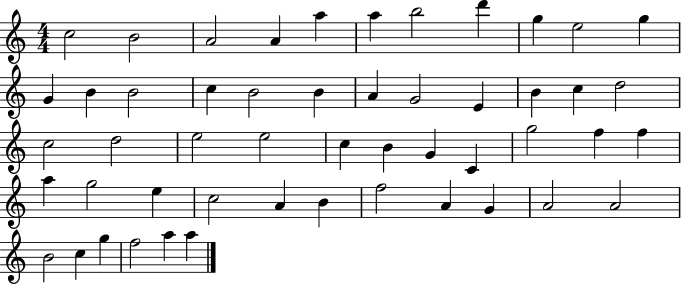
C5/h B4/h A4/h A4/q A5/q A5/q B5/h D6/q G5/q E5/h G5/q G4/q B4/q B4/h C5/q B4/h B4/q A4/q G4/h E4/q B4/q C5/q D5/h C5/h D5/h E5/h E5/h C5/q B4/q G4/q C4/q G5/h F5/q F5/q A5/q G5/h E5/q C5/h A4/q B4/q F5/h A4/q G4/q A4/h A4/h B4/h C5/q G5/q F5/h A5/q A5/q